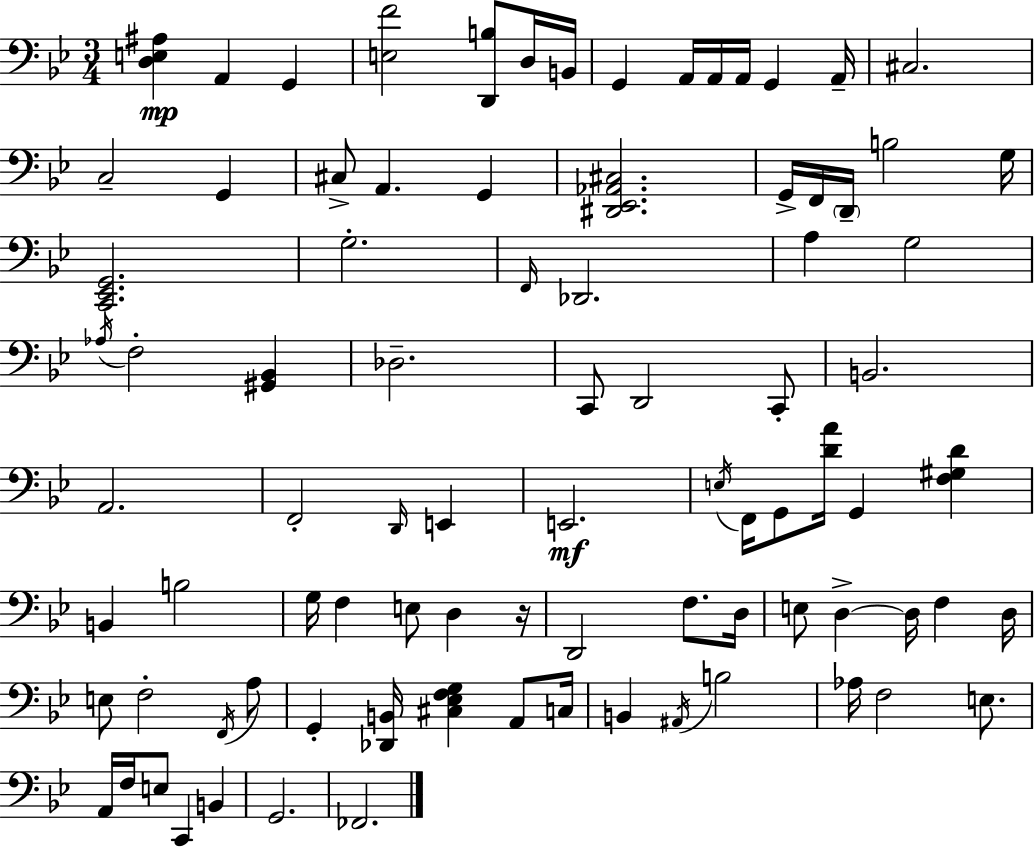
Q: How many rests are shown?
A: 1